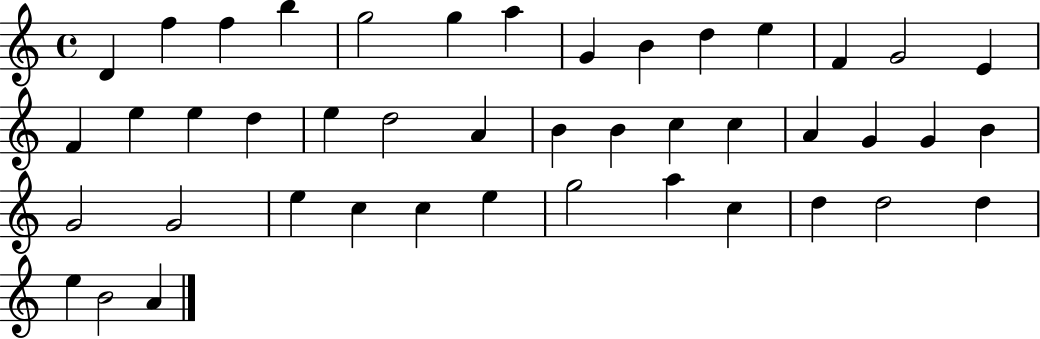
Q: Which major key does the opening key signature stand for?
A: C major